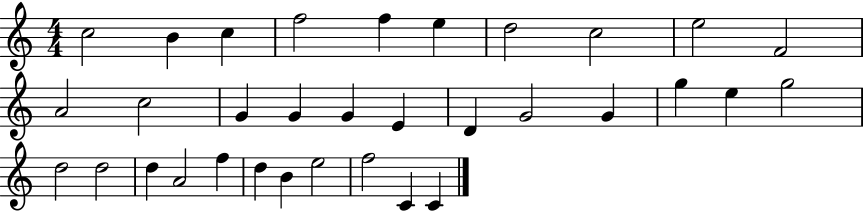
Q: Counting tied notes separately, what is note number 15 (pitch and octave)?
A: G4